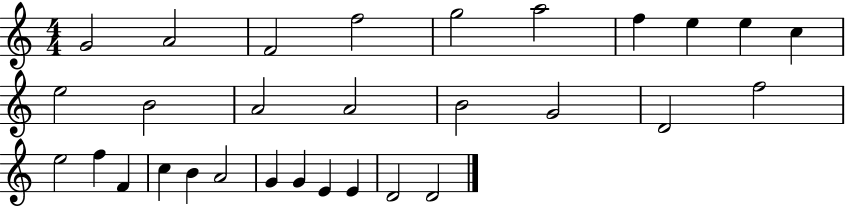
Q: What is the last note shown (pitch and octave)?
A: D4